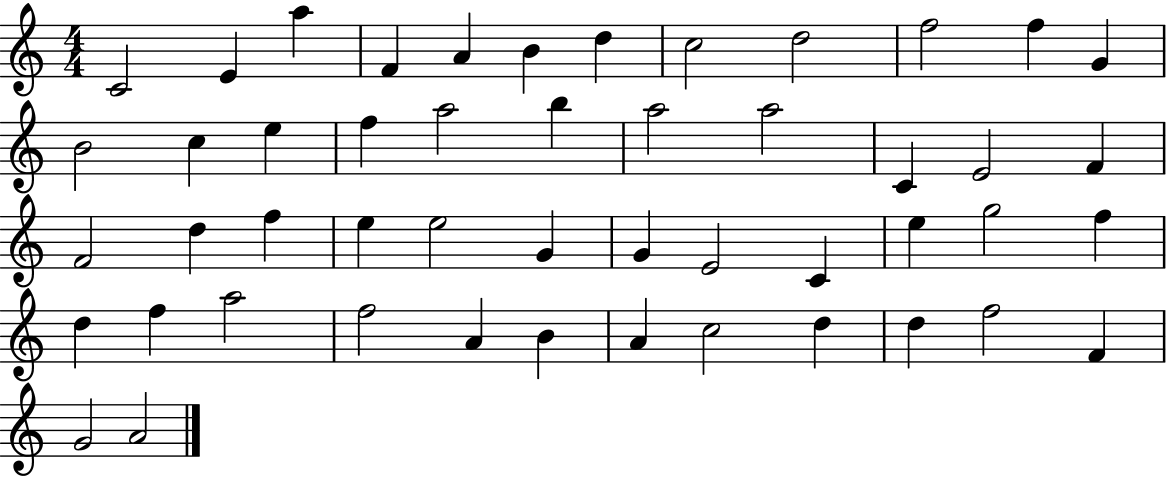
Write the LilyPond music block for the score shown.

{
  \clef treble
  \numericTimeSignature
  \time 4/4
  \key c \major
  c'2 e'4 a''4 | f'4 a'4 b'4 d''4 | c''2 d''2 | f''2 f''4 g'4 | \break b'2 c''4 e''4 | f''4 a''2 b''4 | a''2 a''2 | c'4 e'2 f'4 | \break f'2 d''4 f''4 | e''4 e''2 g'4 | g'4 e'2 c'4 | e''4 g''2 f''4 | \break d''4 f''4 a''2 | f''2 a'4 b'4 | a'4 c''2 d''4 | d''4 f''2 f'4 | \break g'2 a'2 | \bar "|."
}